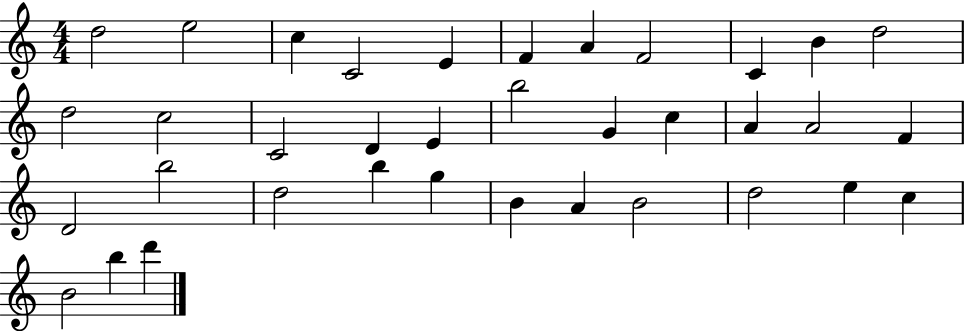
{
  \clef treble
  \numericTimeSignature
  \time 4/4
  \key c \major
  d''2 e''2 | c''4 c'2 e'4 | f'4 a'4 f'2 | c'4 b'4 d''2 | \break d''2 c''2 | c'2 d'4 e'4 | b''2 g'4 c''4 | a'4 a'2 f'4 | \break d'2 b''2 | d''2 b''4 g''4 | b'4 a'4 b'2 | d''2 e''4 c''4 | \break b'2 b''4 d'''4 | \bar "|."
}